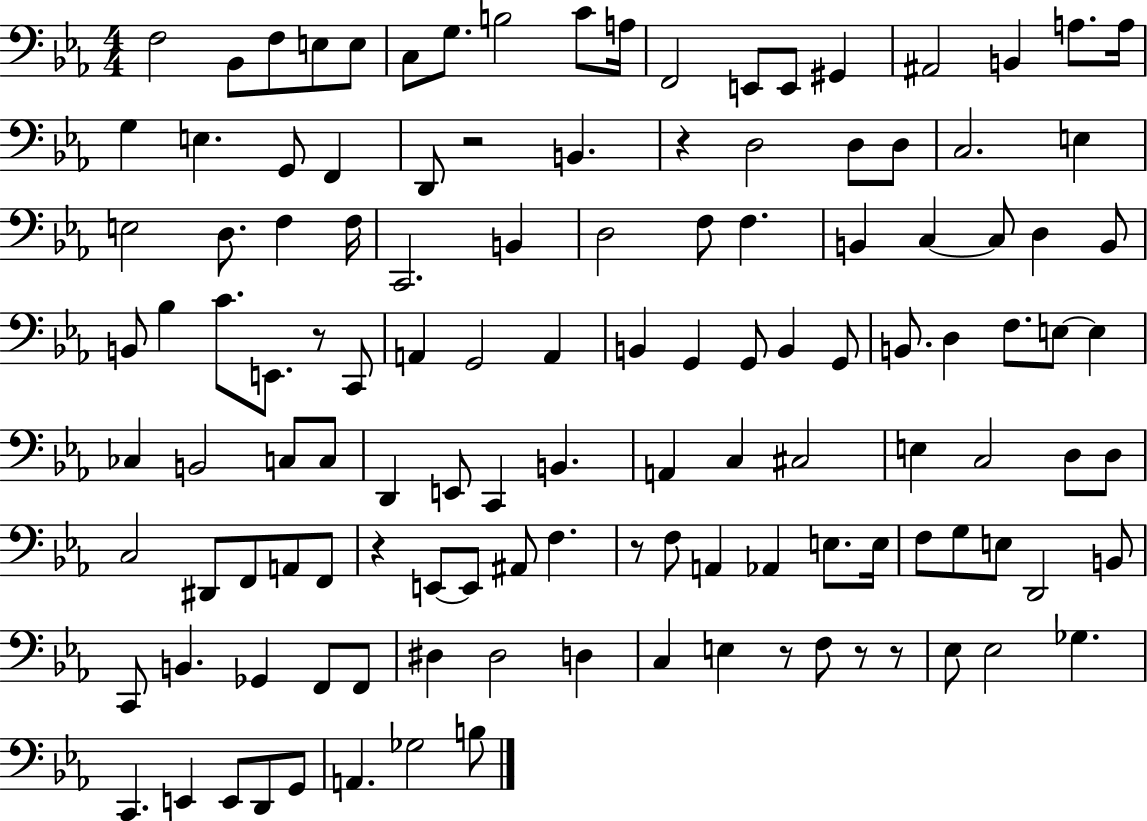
X:1
T:
M:4/4
L:1/8
K:Eb clef=bass
F,4 B,, F, =E, =E, | C, G,3/2 =B,4 C =A,/2 | F,,4 =E,, =E,, ^G,,2 | ^A,,4 =B,,2 =A,3/2 =A,/2 |
G,2 =E,3 G,, F,,2 | D,, z4 =B,,3 | z2 D,4 D, D, | C,6 =E,2 |
=E,4 D,3/2 F,2 F,/2 | C,,6 =B,,2 | D,4 F, F,3 | =B,,2 C,2- C, D,2 =B,, |
=B,, _B,2 C3/2 =E,,3/2 z C,, | =A,,2 G,,4 =A,,2 | =B,,2 G,,2 G,, =B,,2 G,, | =B,,3/2 D,2 F,3/2 =E,- =E,2 |
_C,2 =B,,4 =C, =C, | D,,2 =E,, C,,2 =B,,3 | =A,,2 C,2 ^C,4 | =E,2 C,4 D, D, |
C,4 ^D,, F,, =A,, F,, | z2 =E,,- =E,, ^A,, F,3 | z F, =A,,2 _A,,2 =E,3/2 =E,/2 | F, G, =E, D,,4 =B,, |
C,, =B,,3 _G,,2 F,, F,, | ^D,2 ^D,4 =D,2 | C,2 =E,2 z F, z z | E, E,4 _G,3 |
C,,3 =E,,2 =E,, D,, G,, | =A,,3 _G,4 =B, |]